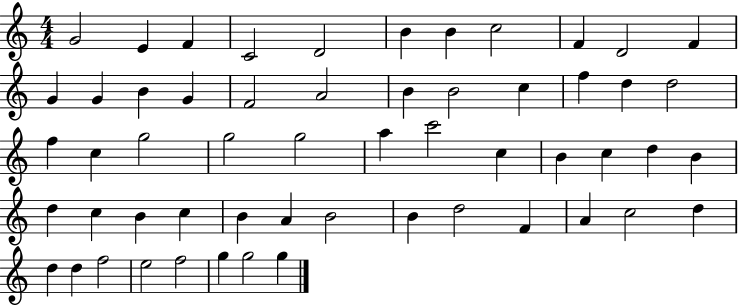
X:1
T:
M:4/4
L:1/8
K:C
G4 E2 F2 | C4 D4 | B2 B2 c4 | F2 D4 F2 |
G2 G2 B2 G2 | F4 A4 | B2 B4 c2 | f2 d2 d4 |
f2 c2 g4 | g4 g4 | a2 c'4 c2 | B2 c2 d2 B2 |
d2 c2 B2 c2 | B2 A2 B4 | B2 d4 F2 | A2 c4 d2 |
d2 d2 f4 | e4 f4 | g2 g4 g2 |]